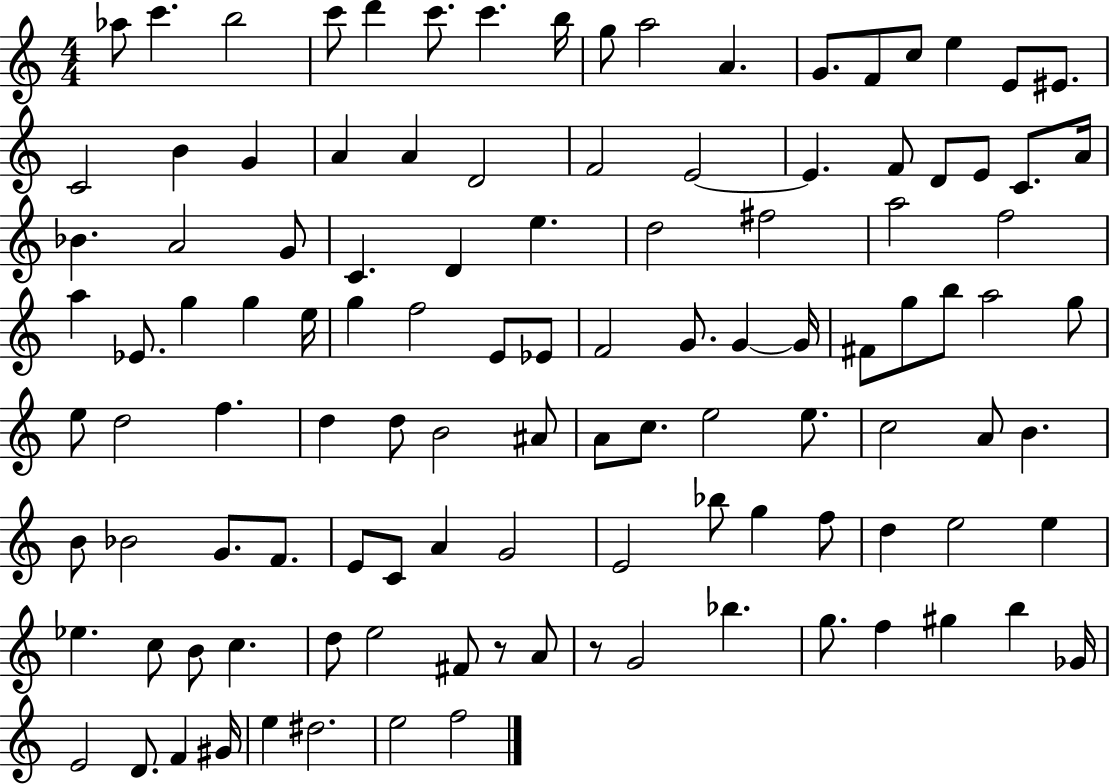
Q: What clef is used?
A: treble